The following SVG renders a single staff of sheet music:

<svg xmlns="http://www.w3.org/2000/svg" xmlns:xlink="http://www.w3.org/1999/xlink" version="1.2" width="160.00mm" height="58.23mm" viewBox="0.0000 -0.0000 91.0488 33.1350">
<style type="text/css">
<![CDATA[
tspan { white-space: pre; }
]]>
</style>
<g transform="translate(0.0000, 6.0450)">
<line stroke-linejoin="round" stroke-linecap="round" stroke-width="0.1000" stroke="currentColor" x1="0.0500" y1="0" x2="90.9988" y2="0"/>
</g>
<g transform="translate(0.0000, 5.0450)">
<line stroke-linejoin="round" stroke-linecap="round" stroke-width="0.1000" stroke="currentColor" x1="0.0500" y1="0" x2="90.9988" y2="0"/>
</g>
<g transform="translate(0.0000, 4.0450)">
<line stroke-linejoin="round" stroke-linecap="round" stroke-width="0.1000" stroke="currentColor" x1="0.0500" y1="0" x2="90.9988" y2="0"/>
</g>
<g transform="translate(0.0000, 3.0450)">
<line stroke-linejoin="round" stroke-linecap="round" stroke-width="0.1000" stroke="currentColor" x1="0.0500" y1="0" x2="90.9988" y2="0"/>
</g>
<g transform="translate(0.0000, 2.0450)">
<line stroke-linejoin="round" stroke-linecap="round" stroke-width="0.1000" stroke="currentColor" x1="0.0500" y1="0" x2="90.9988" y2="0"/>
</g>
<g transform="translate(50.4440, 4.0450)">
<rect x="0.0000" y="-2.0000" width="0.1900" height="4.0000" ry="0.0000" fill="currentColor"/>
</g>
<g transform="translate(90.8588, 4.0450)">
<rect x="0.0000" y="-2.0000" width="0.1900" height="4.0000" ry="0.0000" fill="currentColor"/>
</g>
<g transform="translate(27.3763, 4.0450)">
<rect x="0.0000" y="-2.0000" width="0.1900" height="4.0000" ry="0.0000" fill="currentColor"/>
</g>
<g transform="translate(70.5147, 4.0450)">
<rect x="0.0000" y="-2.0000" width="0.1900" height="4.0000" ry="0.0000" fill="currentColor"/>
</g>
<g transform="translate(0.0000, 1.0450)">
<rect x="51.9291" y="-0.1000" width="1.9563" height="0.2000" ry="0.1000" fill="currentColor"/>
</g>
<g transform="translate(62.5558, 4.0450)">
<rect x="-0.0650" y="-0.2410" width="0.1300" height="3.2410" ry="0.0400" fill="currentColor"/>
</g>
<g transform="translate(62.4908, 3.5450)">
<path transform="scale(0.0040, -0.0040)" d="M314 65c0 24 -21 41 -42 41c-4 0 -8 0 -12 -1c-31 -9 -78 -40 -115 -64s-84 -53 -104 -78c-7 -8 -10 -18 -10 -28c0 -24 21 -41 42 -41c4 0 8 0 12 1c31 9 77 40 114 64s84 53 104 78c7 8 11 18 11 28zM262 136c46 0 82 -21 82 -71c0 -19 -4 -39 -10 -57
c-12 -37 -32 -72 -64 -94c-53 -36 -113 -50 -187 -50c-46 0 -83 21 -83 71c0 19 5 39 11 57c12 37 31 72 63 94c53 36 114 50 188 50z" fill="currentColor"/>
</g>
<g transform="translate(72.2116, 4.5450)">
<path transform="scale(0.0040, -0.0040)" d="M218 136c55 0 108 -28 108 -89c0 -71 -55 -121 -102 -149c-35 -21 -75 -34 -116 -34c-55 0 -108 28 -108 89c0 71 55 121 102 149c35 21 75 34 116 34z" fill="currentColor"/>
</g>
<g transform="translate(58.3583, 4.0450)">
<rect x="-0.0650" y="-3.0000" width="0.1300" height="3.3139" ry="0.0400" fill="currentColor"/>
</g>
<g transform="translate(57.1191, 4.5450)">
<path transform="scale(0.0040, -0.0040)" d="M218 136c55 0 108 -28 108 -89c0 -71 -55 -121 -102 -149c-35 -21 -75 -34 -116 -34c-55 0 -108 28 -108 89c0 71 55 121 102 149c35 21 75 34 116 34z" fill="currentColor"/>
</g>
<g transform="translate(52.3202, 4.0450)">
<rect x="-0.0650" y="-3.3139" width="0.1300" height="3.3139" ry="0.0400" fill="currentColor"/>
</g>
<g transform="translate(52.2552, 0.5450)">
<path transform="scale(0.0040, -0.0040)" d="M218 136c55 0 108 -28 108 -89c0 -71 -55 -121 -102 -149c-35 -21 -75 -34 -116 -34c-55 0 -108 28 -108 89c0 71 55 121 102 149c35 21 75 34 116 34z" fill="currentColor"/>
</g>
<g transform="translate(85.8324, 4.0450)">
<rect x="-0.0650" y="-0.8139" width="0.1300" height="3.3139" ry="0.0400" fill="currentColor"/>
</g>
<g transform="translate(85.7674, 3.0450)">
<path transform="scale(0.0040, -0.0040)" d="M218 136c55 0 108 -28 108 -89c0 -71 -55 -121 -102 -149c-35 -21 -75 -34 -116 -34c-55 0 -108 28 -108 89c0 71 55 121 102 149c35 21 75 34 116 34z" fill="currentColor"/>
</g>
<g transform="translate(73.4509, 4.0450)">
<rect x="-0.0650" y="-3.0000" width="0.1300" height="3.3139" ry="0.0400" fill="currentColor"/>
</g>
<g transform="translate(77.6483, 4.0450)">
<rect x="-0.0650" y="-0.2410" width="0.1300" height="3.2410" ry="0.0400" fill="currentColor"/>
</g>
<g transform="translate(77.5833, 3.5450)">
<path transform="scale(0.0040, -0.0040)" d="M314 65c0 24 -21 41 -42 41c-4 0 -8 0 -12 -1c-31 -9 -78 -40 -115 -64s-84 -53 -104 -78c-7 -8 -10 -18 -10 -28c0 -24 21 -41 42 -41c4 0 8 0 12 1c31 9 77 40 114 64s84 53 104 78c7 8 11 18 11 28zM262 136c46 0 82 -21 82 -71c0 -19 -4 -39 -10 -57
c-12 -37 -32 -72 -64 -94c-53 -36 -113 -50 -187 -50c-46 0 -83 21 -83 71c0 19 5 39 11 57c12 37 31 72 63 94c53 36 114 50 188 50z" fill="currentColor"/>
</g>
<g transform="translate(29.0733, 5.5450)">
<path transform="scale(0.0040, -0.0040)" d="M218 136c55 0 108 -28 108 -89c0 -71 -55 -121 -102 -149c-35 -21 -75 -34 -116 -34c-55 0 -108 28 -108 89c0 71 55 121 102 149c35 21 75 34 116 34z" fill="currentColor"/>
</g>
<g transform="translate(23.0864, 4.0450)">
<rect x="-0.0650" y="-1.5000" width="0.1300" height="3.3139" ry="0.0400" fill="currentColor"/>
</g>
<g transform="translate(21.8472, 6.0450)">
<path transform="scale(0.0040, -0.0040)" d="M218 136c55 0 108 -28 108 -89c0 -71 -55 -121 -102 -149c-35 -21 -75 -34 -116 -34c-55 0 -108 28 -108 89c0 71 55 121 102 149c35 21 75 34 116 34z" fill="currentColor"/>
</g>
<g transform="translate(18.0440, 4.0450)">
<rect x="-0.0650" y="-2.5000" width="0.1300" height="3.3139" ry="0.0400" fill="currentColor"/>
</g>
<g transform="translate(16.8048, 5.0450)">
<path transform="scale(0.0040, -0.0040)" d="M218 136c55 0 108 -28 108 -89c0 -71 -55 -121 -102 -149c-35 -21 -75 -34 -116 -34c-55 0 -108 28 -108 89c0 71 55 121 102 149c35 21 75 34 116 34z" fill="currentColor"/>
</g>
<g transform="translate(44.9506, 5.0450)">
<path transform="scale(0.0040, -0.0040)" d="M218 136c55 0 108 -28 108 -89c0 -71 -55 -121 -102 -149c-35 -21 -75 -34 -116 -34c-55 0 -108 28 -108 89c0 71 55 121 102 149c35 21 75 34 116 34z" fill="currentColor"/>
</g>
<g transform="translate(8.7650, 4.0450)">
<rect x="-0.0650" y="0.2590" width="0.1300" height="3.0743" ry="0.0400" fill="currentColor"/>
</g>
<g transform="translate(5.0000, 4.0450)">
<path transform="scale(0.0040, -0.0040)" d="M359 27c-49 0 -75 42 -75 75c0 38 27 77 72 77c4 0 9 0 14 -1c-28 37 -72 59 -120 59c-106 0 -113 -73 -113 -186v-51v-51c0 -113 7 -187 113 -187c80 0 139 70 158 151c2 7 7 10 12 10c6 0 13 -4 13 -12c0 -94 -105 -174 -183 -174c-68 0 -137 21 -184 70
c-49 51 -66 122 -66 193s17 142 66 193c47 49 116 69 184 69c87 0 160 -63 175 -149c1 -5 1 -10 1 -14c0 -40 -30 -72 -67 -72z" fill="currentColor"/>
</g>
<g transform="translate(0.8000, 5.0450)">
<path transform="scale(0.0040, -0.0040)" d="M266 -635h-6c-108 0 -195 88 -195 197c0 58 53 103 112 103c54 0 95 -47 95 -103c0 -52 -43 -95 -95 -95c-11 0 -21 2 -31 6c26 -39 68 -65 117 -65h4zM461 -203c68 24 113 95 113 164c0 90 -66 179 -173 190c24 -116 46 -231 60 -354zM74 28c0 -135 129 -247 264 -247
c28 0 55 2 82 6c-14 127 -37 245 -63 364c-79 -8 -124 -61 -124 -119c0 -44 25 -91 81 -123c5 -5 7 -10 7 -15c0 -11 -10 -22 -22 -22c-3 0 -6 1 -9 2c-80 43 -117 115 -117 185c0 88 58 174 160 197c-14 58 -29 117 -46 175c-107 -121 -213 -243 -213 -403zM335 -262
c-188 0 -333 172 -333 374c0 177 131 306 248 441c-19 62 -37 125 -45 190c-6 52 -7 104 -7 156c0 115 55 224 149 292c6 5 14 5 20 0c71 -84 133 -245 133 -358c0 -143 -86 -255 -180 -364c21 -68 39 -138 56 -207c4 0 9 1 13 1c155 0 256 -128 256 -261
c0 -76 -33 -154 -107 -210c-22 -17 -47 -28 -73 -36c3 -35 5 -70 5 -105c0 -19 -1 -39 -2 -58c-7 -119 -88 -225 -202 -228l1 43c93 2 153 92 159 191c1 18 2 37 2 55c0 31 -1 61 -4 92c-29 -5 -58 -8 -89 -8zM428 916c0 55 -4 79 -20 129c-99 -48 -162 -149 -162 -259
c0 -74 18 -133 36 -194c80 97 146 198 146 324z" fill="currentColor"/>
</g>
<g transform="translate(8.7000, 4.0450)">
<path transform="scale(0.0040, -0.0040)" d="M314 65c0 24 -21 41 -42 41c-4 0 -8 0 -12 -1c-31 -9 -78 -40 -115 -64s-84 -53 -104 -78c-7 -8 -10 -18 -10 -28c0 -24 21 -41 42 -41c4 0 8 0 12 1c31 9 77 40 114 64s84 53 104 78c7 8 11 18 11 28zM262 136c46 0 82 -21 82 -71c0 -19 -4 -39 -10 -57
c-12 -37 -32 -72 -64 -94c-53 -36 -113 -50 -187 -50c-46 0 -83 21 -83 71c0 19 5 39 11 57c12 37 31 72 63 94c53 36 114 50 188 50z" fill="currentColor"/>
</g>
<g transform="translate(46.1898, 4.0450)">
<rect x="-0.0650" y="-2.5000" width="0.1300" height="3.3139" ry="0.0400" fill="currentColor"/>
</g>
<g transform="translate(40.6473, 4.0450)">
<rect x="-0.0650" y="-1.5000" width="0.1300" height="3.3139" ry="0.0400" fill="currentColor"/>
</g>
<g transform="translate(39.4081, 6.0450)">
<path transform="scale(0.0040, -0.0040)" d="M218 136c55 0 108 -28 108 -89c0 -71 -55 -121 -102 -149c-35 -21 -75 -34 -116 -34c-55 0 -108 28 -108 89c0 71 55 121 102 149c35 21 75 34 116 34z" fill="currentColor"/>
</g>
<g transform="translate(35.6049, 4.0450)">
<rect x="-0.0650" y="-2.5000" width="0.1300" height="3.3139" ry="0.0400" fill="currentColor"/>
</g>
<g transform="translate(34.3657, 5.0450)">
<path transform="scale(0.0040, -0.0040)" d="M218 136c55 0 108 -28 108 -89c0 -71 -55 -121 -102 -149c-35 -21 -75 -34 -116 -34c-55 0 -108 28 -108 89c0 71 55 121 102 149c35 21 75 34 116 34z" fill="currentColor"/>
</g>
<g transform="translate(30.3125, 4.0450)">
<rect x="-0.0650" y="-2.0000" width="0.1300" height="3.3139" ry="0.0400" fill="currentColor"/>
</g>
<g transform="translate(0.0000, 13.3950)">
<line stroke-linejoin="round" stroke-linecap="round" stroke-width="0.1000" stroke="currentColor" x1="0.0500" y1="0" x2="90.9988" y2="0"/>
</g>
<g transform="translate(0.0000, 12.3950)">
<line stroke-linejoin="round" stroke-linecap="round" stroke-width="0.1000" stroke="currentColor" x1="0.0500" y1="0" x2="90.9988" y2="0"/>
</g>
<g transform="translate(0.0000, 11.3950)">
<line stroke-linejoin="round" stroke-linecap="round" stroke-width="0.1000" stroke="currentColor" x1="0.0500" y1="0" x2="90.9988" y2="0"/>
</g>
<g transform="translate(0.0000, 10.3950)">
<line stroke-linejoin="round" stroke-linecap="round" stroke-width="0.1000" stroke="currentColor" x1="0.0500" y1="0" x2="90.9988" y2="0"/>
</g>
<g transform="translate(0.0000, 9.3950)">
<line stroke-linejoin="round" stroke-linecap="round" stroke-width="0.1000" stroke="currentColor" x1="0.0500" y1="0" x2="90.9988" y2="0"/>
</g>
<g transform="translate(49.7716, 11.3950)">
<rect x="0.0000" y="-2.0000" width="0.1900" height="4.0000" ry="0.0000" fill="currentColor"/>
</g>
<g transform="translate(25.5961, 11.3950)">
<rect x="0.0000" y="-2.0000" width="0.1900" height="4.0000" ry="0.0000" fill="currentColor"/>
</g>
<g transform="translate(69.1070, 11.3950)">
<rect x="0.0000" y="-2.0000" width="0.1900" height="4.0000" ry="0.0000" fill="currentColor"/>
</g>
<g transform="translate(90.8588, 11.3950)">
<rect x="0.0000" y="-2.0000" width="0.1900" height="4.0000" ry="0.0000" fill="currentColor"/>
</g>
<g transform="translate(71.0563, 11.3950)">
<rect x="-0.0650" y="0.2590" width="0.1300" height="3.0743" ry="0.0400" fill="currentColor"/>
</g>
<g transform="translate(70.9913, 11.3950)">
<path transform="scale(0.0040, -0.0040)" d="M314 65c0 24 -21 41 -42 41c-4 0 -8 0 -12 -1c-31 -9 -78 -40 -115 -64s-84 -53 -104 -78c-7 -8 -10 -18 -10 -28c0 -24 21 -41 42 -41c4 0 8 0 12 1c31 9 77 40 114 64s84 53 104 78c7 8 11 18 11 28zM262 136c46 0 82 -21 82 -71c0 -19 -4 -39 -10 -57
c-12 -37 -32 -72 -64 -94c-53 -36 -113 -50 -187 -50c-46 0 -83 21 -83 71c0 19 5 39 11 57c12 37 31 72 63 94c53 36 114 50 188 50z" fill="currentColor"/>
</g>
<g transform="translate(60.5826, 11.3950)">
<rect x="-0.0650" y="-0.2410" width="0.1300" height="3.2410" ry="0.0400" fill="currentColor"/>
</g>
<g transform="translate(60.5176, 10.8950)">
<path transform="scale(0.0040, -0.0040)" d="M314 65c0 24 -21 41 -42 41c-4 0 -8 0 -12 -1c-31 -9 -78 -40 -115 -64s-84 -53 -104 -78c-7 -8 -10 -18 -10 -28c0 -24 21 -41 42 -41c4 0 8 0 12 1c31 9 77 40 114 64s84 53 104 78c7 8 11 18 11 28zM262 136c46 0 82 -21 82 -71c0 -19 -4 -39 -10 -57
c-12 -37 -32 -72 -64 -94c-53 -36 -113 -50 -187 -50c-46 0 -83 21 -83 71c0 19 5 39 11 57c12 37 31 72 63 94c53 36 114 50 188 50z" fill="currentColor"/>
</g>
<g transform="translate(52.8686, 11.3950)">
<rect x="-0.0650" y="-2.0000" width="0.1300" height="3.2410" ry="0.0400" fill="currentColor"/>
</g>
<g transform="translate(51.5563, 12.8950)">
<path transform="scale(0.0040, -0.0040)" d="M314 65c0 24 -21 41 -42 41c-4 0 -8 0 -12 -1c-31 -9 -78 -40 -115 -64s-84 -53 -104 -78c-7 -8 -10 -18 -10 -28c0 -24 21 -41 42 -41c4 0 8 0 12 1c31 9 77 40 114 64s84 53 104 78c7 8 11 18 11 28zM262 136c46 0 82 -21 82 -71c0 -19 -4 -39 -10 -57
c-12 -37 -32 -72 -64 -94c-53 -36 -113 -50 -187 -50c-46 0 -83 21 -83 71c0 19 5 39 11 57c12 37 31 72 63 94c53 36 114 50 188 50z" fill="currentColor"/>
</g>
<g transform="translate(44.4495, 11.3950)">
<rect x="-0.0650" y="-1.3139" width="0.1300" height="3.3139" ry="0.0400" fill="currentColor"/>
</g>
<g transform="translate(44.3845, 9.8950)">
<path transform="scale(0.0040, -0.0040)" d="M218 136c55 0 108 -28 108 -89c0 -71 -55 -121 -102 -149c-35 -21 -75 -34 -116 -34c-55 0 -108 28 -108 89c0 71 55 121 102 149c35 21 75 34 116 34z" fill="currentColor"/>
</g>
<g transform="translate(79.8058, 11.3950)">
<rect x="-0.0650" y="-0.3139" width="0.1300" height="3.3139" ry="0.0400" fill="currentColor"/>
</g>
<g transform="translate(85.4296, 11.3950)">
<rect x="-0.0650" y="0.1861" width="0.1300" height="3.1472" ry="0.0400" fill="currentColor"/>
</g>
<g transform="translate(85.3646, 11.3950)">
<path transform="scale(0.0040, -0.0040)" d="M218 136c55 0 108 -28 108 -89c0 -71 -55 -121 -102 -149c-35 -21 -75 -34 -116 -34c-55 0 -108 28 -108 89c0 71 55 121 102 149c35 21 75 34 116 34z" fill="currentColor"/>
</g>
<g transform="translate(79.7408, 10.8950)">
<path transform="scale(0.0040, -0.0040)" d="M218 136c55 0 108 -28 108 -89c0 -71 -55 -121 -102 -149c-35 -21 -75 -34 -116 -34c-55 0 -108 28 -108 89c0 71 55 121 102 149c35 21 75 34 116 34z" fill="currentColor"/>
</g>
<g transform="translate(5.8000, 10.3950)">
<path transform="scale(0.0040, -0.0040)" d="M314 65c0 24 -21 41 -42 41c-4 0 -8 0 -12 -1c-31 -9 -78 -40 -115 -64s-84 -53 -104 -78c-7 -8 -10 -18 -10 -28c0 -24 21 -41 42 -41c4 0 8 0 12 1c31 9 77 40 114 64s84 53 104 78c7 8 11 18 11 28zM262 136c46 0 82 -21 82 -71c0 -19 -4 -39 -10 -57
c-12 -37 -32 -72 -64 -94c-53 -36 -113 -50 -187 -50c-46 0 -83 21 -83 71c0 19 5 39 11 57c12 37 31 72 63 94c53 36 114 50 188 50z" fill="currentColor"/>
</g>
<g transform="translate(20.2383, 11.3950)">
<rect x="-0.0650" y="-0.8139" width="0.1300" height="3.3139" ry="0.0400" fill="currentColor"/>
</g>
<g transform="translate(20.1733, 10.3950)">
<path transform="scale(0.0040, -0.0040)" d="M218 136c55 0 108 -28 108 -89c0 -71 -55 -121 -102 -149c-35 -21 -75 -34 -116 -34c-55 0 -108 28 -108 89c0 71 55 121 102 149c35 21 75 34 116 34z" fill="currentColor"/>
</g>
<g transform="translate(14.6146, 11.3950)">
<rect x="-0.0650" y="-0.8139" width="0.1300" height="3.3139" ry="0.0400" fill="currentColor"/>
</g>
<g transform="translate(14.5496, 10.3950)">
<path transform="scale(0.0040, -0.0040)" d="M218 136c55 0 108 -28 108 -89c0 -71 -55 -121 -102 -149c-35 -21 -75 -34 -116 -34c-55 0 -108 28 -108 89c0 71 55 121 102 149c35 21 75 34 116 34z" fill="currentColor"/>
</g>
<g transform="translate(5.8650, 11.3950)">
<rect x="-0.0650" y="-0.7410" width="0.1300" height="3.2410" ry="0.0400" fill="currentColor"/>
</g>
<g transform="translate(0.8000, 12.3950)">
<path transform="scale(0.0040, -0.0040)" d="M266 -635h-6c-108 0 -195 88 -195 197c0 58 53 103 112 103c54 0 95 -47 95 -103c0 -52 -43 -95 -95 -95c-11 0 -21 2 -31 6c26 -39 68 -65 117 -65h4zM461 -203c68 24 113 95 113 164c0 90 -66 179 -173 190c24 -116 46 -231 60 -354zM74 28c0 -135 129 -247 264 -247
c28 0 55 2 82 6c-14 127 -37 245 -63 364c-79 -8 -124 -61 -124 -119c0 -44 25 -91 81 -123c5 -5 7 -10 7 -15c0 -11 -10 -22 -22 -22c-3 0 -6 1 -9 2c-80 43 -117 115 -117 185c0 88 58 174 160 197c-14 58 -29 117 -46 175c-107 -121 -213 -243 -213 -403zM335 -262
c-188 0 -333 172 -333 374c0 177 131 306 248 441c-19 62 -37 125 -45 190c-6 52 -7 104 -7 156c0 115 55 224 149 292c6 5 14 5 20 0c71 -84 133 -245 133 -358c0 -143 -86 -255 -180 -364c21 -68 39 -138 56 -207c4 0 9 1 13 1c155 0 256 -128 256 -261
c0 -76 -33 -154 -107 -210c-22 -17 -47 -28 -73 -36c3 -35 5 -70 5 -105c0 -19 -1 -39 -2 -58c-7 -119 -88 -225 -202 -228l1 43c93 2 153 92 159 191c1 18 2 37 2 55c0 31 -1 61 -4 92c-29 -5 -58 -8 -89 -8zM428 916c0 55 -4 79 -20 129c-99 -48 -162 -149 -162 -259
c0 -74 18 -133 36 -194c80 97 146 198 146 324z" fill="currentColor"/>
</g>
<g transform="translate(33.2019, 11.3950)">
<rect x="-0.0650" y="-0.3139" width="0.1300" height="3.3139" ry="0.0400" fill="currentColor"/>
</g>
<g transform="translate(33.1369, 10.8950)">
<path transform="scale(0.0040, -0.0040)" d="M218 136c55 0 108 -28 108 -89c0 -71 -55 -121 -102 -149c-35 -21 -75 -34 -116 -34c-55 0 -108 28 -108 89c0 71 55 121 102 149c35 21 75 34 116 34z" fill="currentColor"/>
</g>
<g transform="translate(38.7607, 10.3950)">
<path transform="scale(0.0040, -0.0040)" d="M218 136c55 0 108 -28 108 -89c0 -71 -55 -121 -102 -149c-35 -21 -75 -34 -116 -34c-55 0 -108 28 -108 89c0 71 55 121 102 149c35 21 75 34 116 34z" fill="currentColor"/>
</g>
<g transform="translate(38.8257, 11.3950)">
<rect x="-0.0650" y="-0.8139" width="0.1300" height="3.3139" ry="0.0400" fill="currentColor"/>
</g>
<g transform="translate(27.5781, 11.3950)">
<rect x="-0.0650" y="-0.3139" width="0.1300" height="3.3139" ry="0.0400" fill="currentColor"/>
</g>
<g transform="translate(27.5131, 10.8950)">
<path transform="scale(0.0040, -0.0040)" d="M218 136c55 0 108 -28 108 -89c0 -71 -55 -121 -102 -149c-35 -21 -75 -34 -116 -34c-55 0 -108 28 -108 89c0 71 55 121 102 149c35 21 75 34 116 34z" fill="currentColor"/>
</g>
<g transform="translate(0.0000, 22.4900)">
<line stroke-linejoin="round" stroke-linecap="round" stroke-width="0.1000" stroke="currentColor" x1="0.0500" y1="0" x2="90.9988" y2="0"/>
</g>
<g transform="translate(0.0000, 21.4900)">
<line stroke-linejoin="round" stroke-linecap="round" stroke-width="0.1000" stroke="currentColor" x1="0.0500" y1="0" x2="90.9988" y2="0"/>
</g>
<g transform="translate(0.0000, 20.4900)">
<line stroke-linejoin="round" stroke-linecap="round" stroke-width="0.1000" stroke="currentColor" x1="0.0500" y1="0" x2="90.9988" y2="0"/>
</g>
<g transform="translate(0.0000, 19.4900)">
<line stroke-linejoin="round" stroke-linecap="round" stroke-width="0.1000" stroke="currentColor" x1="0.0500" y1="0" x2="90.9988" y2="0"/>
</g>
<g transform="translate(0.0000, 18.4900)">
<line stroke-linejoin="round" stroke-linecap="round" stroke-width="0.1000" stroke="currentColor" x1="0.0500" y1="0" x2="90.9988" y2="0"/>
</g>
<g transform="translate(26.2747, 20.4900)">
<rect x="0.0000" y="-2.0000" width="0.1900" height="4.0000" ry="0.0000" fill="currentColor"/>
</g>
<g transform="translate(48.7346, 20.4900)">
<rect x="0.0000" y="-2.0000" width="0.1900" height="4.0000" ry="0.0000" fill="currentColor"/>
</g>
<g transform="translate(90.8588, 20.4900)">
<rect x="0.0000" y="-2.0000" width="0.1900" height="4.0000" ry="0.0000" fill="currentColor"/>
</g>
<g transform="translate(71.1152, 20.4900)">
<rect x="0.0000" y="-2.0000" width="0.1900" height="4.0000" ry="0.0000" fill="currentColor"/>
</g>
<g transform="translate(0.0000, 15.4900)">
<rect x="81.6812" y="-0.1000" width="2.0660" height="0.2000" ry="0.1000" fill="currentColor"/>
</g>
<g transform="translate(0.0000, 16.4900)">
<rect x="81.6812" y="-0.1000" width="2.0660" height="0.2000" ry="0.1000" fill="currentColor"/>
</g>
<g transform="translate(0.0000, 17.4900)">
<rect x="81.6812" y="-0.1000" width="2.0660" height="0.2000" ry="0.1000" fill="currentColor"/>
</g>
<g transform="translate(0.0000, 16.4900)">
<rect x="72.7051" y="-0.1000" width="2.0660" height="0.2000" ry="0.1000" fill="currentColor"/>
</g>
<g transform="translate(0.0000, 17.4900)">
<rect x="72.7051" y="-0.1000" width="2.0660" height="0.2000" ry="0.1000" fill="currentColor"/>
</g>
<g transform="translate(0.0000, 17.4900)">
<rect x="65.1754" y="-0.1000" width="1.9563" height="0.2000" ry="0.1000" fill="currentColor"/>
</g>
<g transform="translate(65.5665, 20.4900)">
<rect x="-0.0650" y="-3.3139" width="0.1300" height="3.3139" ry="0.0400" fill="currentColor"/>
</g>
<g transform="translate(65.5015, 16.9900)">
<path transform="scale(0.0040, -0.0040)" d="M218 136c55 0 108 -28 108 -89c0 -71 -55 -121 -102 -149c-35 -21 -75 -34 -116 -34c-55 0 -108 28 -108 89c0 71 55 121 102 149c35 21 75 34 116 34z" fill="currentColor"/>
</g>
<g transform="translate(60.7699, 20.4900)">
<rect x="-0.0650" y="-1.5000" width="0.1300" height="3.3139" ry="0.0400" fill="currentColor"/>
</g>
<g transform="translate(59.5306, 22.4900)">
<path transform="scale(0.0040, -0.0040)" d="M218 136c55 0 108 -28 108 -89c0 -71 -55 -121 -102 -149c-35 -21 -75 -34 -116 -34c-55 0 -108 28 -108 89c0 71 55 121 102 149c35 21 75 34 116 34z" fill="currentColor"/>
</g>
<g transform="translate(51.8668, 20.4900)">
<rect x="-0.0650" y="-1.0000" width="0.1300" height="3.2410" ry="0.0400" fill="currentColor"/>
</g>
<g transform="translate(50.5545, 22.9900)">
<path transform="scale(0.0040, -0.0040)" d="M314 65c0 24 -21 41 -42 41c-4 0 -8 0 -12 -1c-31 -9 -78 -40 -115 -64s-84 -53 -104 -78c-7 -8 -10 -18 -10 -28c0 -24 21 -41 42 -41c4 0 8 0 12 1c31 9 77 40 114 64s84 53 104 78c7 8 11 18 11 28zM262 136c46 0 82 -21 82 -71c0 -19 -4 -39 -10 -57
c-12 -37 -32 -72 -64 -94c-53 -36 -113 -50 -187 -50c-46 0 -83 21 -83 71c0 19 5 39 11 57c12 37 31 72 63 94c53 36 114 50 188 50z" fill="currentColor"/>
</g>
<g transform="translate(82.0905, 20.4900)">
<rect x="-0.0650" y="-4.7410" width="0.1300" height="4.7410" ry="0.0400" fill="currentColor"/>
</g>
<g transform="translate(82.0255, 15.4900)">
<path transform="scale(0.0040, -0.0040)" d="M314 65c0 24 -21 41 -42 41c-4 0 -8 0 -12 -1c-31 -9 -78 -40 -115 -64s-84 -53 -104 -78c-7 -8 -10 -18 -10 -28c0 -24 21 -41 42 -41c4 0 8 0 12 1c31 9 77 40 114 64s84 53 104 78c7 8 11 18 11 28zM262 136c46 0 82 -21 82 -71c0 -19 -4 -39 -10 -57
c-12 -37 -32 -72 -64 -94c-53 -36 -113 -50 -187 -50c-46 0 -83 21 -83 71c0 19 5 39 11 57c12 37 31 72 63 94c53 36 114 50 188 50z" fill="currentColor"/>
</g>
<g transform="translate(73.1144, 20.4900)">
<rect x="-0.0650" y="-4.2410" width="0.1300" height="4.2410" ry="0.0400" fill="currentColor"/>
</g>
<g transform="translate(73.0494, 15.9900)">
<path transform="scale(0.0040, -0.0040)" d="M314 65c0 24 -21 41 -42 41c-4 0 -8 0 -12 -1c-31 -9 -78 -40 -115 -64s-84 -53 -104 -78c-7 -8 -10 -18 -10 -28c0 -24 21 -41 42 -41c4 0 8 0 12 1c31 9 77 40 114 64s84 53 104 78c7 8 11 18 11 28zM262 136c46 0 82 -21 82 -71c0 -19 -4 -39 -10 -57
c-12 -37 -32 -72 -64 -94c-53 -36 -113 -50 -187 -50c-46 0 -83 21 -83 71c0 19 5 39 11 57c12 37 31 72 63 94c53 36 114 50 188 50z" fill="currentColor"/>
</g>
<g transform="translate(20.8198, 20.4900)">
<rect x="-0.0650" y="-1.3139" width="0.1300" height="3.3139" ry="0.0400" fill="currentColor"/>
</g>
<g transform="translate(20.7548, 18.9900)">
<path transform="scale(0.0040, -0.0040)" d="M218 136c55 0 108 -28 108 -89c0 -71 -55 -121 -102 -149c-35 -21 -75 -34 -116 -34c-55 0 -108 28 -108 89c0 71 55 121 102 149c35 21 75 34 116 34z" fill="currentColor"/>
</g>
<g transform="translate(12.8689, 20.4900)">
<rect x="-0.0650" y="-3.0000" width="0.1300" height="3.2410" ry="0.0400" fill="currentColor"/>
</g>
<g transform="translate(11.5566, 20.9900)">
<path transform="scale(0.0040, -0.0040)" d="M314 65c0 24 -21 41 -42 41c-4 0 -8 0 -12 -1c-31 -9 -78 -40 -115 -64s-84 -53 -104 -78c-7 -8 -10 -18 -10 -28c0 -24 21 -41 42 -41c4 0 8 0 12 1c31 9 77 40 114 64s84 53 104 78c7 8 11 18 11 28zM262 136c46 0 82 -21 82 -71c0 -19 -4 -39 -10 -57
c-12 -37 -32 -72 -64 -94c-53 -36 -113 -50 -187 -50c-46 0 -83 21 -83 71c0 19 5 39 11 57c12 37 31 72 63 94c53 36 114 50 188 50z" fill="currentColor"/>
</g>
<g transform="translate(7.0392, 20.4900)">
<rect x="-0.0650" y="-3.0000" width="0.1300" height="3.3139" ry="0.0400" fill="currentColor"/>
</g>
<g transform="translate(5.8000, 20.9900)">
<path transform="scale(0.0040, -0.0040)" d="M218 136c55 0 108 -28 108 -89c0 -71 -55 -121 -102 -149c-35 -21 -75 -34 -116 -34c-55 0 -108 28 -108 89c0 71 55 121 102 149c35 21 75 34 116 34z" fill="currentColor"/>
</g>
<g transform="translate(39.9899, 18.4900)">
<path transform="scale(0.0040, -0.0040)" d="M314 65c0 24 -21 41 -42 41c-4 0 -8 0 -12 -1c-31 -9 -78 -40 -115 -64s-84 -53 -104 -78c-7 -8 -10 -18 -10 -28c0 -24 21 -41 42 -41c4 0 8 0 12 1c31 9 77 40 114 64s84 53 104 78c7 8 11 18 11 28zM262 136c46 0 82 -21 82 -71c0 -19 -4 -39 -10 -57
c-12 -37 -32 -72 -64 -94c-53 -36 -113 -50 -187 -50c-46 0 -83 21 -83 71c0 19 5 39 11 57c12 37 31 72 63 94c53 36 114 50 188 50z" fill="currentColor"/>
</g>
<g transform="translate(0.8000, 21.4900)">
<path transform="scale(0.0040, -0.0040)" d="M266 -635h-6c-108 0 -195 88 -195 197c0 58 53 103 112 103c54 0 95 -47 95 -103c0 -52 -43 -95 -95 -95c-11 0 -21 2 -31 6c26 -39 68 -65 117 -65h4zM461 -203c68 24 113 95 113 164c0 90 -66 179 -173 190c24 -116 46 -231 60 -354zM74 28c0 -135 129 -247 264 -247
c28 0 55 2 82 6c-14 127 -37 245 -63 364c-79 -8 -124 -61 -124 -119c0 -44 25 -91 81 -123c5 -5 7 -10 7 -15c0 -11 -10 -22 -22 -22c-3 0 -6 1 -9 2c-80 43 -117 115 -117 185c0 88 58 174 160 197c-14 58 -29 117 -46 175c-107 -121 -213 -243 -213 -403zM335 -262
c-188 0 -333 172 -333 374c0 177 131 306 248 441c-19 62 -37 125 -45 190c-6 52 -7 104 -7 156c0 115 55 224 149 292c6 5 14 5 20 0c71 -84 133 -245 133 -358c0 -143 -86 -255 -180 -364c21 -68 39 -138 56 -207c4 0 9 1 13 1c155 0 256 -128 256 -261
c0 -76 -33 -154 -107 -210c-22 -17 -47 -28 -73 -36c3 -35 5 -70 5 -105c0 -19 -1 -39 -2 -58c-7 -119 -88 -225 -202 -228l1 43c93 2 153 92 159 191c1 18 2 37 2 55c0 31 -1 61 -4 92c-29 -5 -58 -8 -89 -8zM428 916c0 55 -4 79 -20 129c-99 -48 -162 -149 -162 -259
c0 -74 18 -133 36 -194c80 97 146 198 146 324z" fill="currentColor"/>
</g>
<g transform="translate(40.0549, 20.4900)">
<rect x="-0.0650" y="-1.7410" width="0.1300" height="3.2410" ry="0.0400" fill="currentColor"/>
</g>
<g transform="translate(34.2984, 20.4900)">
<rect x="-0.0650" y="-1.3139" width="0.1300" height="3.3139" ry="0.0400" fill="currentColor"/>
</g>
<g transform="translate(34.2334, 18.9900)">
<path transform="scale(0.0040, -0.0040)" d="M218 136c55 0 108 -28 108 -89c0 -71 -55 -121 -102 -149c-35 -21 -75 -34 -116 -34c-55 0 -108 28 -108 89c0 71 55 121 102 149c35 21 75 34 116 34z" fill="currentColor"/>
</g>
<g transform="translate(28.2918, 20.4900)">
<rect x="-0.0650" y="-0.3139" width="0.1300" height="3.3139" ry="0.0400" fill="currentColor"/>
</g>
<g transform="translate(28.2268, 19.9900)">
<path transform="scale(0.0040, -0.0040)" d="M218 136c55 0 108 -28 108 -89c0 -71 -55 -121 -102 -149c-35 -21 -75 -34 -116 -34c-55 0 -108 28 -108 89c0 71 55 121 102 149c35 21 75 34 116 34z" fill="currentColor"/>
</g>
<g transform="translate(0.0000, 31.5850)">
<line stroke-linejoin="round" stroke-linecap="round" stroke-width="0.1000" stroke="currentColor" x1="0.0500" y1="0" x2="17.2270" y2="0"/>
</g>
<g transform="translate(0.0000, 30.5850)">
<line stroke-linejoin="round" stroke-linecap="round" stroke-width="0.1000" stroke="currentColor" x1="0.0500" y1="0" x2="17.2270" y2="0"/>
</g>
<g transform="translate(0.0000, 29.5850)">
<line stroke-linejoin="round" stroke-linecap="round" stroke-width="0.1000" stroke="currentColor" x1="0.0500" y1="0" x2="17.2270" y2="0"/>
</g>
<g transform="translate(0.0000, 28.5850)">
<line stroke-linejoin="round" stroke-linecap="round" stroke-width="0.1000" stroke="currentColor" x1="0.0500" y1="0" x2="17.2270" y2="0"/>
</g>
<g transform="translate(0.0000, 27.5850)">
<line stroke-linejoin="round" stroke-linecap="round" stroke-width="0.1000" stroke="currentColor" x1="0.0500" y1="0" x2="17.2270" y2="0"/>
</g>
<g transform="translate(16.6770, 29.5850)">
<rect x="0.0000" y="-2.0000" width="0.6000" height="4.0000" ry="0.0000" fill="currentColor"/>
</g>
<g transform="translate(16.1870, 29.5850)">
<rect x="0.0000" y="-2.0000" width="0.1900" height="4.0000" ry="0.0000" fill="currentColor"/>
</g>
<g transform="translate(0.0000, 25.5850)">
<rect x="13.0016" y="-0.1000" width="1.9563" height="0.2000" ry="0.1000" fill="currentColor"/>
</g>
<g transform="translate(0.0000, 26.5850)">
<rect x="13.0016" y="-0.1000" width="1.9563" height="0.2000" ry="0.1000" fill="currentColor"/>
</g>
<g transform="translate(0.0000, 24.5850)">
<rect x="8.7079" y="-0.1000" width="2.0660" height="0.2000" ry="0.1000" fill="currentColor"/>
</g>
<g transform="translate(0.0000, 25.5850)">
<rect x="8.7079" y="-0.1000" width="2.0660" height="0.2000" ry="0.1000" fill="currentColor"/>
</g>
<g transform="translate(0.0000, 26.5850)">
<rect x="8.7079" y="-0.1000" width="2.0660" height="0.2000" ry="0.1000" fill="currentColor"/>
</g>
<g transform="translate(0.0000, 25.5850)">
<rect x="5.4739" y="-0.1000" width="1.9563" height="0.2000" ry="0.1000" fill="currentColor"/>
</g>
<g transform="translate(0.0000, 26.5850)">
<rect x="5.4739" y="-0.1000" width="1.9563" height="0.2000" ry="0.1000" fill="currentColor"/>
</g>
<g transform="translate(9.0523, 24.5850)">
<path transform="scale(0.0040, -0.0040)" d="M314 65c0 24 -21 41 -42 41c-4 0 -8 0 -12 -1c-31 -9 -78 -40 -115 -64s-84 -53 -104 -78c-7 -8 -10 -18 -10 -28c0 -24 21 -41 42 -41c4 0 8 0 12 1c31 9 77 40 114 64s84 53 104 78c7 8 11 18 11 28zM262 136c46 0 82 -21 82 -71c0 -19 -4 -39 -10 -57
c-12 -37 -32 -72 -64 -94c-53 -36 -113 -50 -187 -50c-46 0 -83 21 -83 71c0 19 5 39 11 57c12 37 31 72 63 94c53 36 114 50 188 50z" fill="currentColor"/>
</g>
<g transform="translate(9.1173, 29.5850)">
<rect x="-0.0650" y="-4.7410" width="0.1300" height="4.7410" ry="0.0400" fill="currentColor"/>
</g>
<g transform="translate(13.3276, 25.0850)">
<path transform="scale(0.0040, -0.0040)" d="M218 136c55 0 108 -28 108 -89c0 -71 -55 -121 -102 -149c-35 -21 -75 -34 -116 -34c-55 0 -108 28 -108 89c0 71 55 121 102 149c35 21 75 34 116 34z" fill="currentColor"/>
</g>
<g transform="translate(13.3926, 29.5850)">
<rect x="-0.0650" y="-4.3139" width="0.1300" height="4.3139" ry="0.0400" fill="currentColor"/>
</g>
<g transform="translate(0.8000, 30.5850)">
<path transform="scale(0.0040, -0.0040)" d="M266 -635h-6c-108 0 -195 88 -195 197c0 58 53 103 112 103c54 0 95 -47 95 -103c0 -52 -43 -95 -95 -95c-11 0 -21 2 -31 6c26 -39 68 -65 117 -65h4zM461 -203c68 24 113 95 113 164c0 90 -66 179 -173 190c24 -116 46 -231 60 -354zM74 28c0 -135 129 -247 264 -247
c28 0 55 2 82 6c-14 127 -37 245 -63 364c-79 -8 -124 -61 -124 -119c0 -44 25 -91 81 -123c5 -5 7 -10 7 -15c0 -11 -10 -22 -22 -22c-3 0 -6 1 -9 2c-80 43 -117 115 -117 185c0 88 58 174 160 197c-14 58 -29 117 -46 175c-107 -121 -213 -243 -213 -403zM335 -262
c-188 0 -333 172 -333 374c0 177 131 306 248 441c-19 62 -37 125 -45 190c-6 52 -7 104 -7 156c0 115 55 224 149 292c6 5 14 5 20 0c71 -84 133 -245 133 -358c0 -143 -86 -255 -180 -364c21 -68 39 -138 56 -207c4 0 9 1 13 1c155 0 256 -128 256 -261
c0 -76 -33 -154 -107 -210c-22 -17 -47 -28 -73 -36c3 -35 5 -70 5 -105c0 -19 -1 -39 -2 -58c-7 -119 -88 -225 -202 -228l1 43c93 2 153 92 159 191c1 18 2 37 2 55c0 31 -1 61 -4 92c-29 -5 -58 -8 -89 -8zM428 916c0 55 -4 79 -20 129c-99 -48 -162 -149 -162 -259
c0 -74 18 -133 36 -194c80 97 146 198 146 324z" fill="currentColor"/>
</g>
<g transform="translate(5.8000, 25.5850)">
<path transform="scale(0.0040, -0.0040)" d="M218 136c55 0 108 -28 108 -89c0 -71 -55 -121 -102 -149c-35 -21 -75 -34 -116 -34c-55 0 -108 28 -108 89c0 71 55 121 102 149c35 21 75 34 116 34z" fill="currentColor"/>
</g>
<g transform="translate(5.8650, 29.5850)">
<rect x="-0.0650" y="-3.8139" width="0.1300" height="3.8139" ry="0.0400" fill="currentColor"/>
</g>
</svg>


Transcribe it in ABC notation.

X:1
T:
M:C
L:1/8
K:C
B4 G2 E2 | F2 G2 E2 G2 | b2 A2 c4 | A2 c4 d2 |
d4 d2 d2 | c2 c2 d2 e2 | F4 c4 | B4 c2 B2 |
A2 A4 e2 | c2 e2 f4 | D4 E2 b2 | d'4 e'4 |
c'2 e'4 d'2 |]